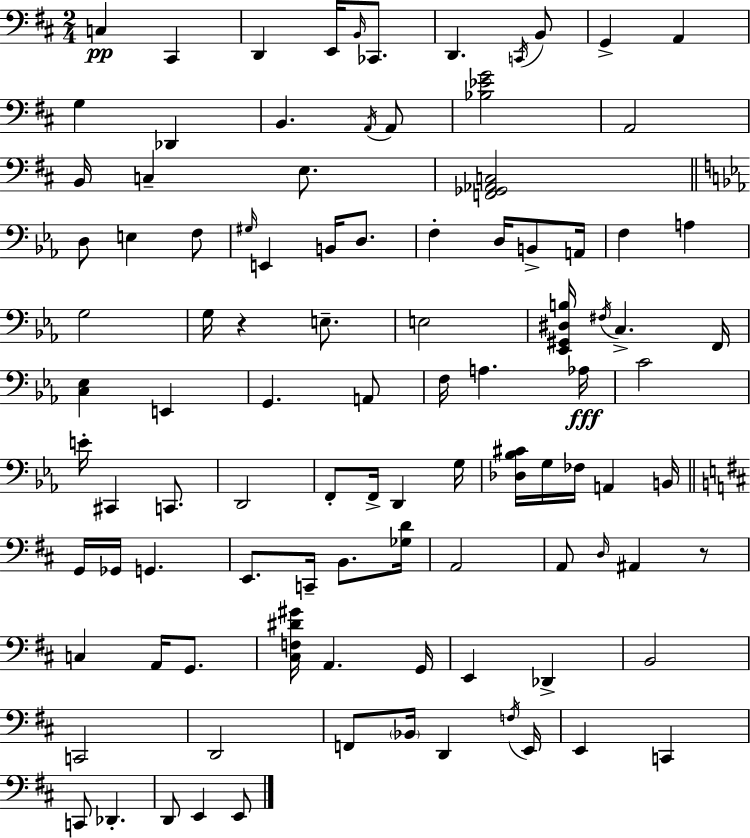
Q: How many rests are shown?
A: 2